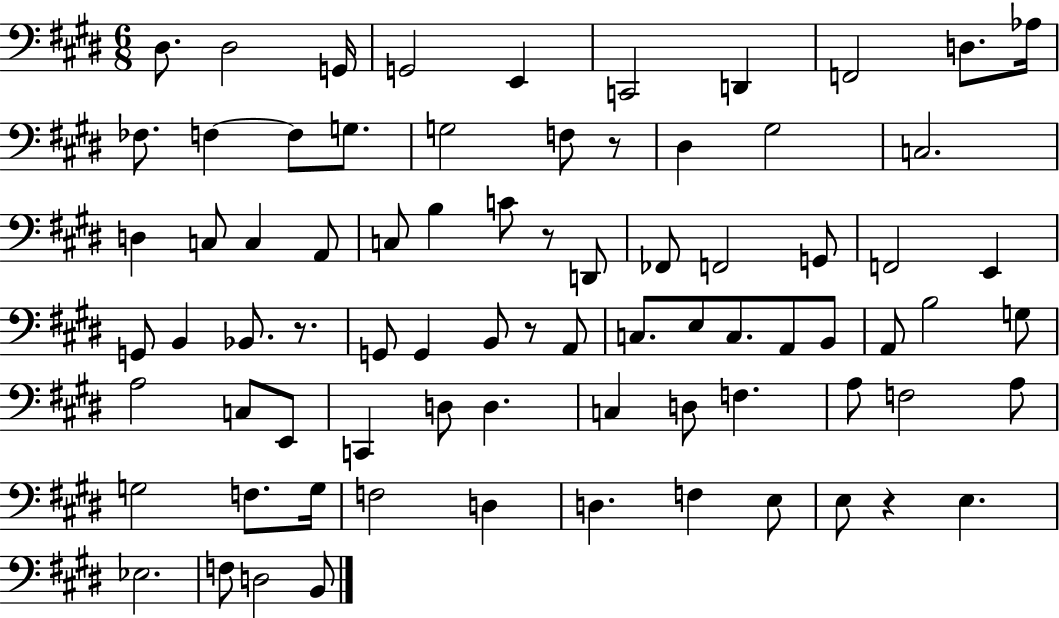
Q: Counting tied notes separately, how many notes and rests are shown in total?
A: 78